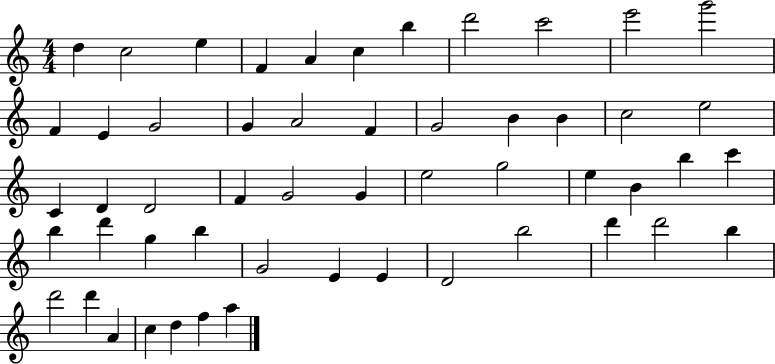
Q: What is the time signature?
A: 4/4